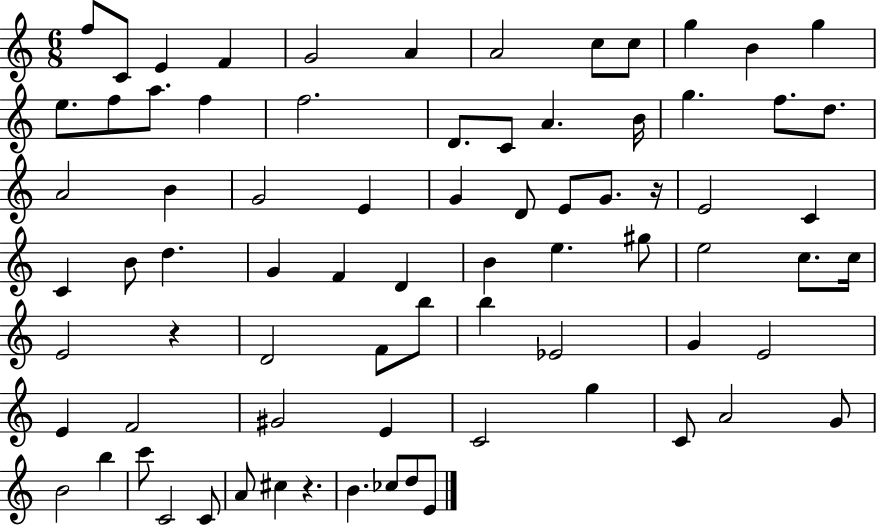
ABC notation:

X:1
T:
M:6/8
L:1/8
K:C
f C E2 F2 | G4 A2 | A4 c c | g2 B2 g2 |
e3/2 f a3/2 f2 | f6 | D3/2 C A3 B/2 | g3 f3/2 d3/2 |
A4 B2 | G4 E2 | G2 D E G3/2 z/2 | E4 C2 |
C2 B d3 | G2 F2 D2 | B2 e3 ^g | e4 c3/2 c/2 |
E4 z2 | D4 F b | b2 _E4 | G2 E4 |
E2 F4 | ^G4 E2 | C4 g2 | C A4 G |
B4 b2 | c' C4 C | A ^c2 z3 | B3 _c d E |]